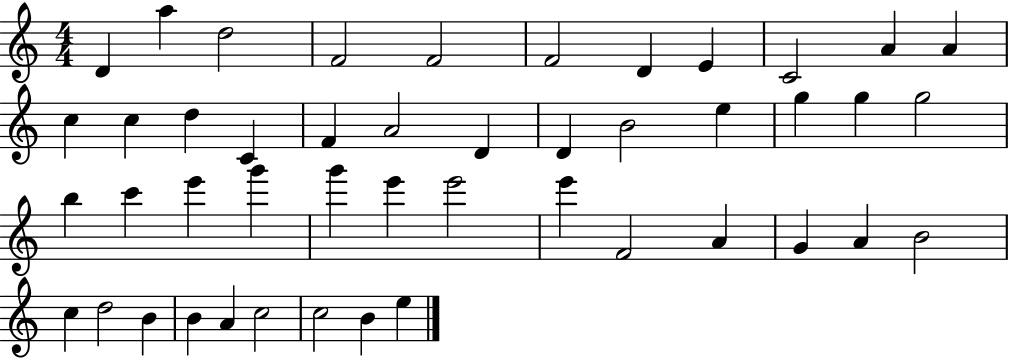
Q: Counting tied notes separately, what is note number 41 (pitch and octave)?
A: B4